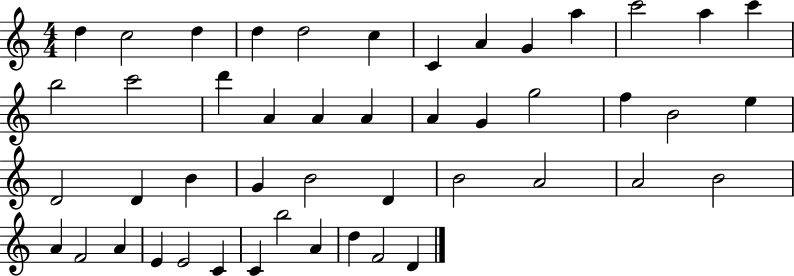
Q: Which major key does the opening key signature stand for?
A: C major